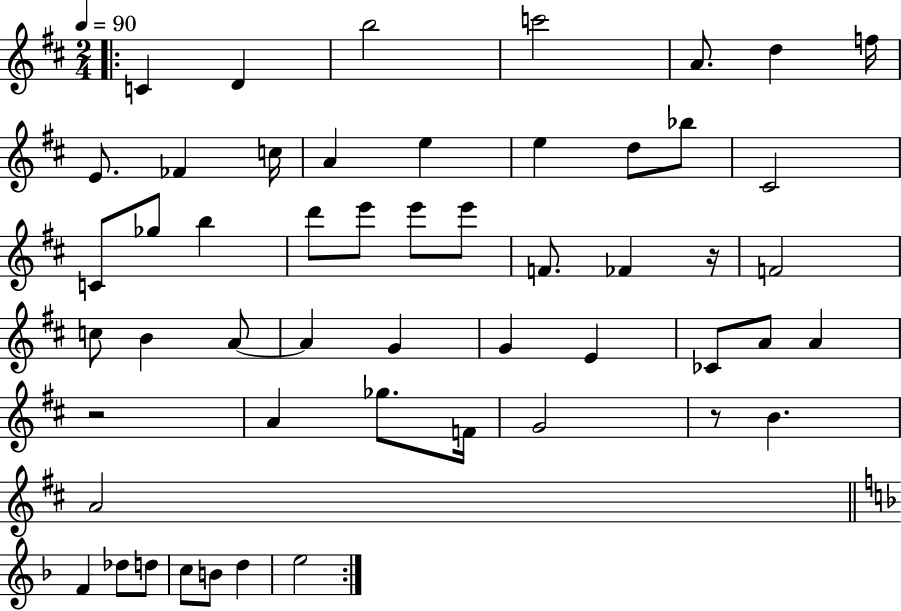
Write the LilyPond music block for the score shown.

{
  \clef treble
  \numericTimeSignature
  \time 2/4
  \key d \major
  \tempo 4 = 90
  \repeat volta 2 { \bar ".|:" c'4 d'4 | b''2 | c'''2 | a'8. d''4 f''16 | \break e'8. fes'4 c''16 | a'4 e''4 | e''4 d''8 bes''8 | cis'2 | \break c'8 ges''8 b''4 | d'''8 e'''8 e'''8 e'''8 | f'8. fes'4 r16 | f'2 | \break c''8 b'4 a'8~ | a'4 g'4 | g'4 e'4 | ces'8 a'8 a'4 | \break r2 | a'4 ges''8. f'16 | g'2 | r8 b'4. | \break a'2 | \bar "||" \break \key f \major f'4 des''8 d''8 | c''8 b'8 d''4 | e''2 | }
}